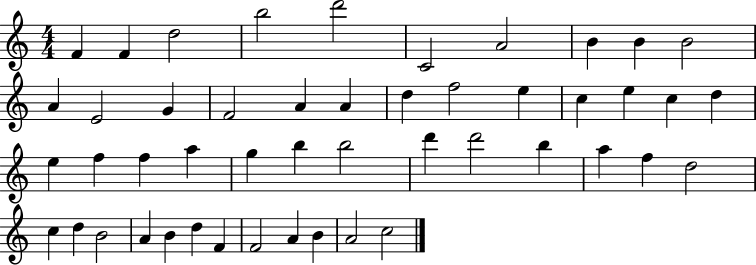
{
  \clef treble
  \numericTimeSignature
  \time 4/4
  \key c \major
  f'4 f'4 d''2 | b''2 d'''2 | c'2 a'2 | b'4 b'4 b'2 | \break a'4 e'2 g'4 | f'2 a'4 a'4 | d''4 f''2 e''4 | c''4 e''4 c''4 d''4 | \break e''4 f''4 f''4 a''4 | g''4 b''4 b''2 | d'''4 d'''2 b''4 | a''4 f''4 d''2 | \break c''4 d''4 b'2 | a'4 b'4 d''4 f'4 | f'2 a'4 b'4 | a'2 c''2 | \break \bar "|."
}